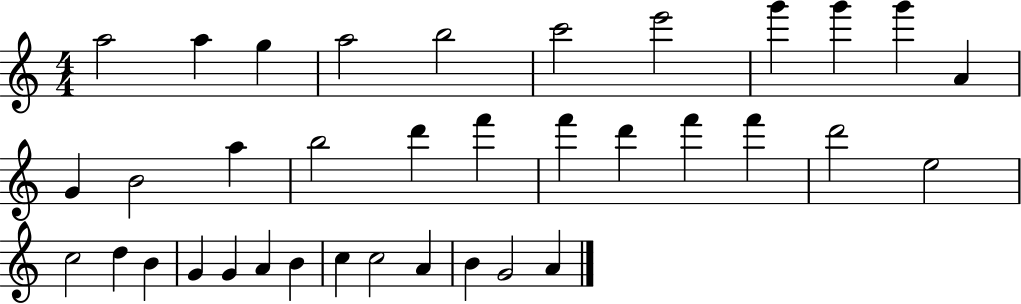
A5/h A5/q G5/q A5/h B5/h C6/h E6/h G6/q G6/q G6/q A4/q G4/q B4/h A5/q B5/h D6/q F6/q F6/q D6/q F6/q F6/q D6/h E5/h C5/h D5/q B4/q G4/q G4/q A4/q B4/q C5/q C5/h A4/q B4/q G4/h A4/q